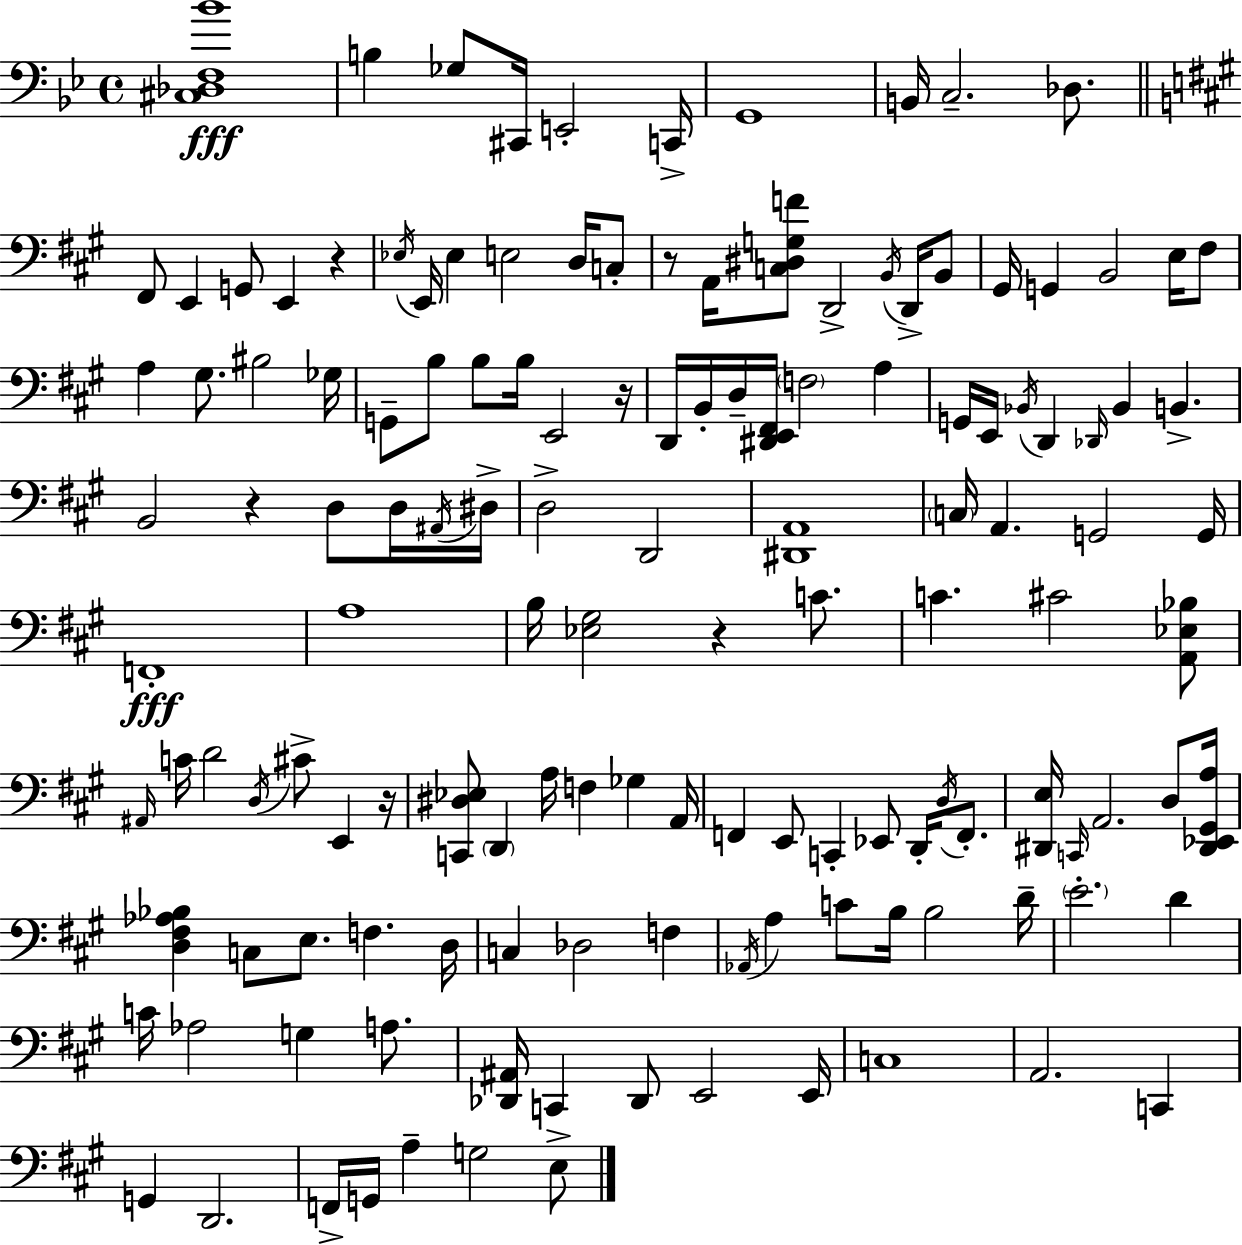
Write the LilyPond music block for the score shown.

{
  \clef bass
  \time 4/4
  \defaultTimeSignature
  \key g \minor
  <cis des f bes'>1\fff | b4 ges8 cis,16 e,2-. c,16-> | g,1 | b,16 c2.-- des8. | \break \bar "||" \break \key a \major fis,8 e,4 g,8 e,4 r4 | \acciaccatura { ees16 } e,16 ees4 e2 d16 c8-. | r8 a,16 <c dis g f'>8 d,2-> \acciaccatura { b,16 } d,16-> b,8 | gis,16 g,4 b,2 e16 fis8 | \break a4 gis8. bis2 ges16 | g,8-- b8 b8 b16 e,2 r16 | d,16 b,16-. d16-- <dis, e, fis,>16 \parenthesize f2 a4 | g,16 e,16 \acciaccatura { bes,16 } d,4 \grace { des,16 } bes,4 b,4.-> | \break b,2 r4 d8 d16 \acciaccatura { ais,16 } dis16-> | d2-> d,2 | <dis, a,>1 | \parenthesize c16 a,4. g,2 g,16 | \break f,1-.\fff | a1 | b16 <ees gis>2 r4 c'8. | c'4. cis'2 <a, ees bes>8 | \break \grace { ais,16 } c'16 d'2 \acciaccatura { d16 } cis'8-> e,4 r16 | <c, dis ees>8 \parenthesize d,4 a16 f4 ges4 a,16 | f,4 e,8 c,4-. ees,8 d,16-. \acciaccatura { d16 } f,8.-. | <dis, e>16 \grace { c,16 } a,2. d8 <dis, ees, gis, a>16 | \break <d fis aes bes>4 c8 e8. f4. d16 | c4 des2 f4 | \acciaccatura { aes,16 } a4 c'8 b16 b2 d'16-- | \parenthesize e'2.-. d'4 | \break c'16 aes2 g4 a8. | <des, ais,>16 c,4 des,8 e,2 e,16 | c1 | a,2. c,4 | \break g,4 d,2. | f,16-> g,16 a4-- g2 e8-> | \bar "|."
}